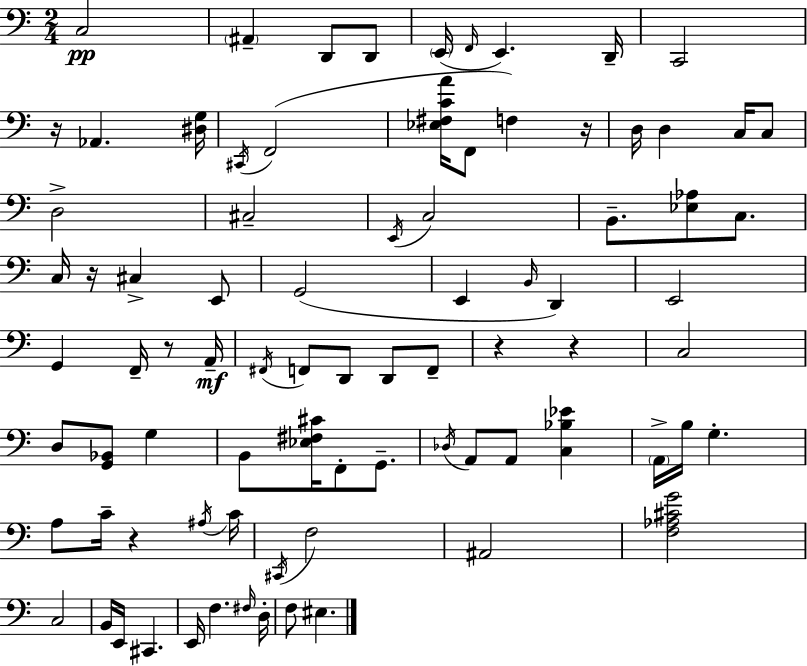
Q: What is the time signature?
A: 2/4